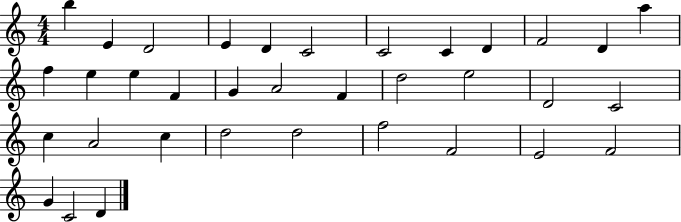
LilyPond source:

{
  \clef treble
  \numericTimeSignature
  \time 4/4
  \key c \major
  b''4 e'4 d'2 | e'4 d'4 c'2 | c'2 c'4 d'4 | f'2 d'4 a''4 | \break f''4 e''4 e''4 f'4 | g'4 a'2 f'4 | d''2 e''2 | d'2 c'2 | \break c''4 a'2 c''4 | d''2 d''2 | f''2 f'2 | e'2 f'2 | \break g'4 c'2 d'4 | \bar "|."
}